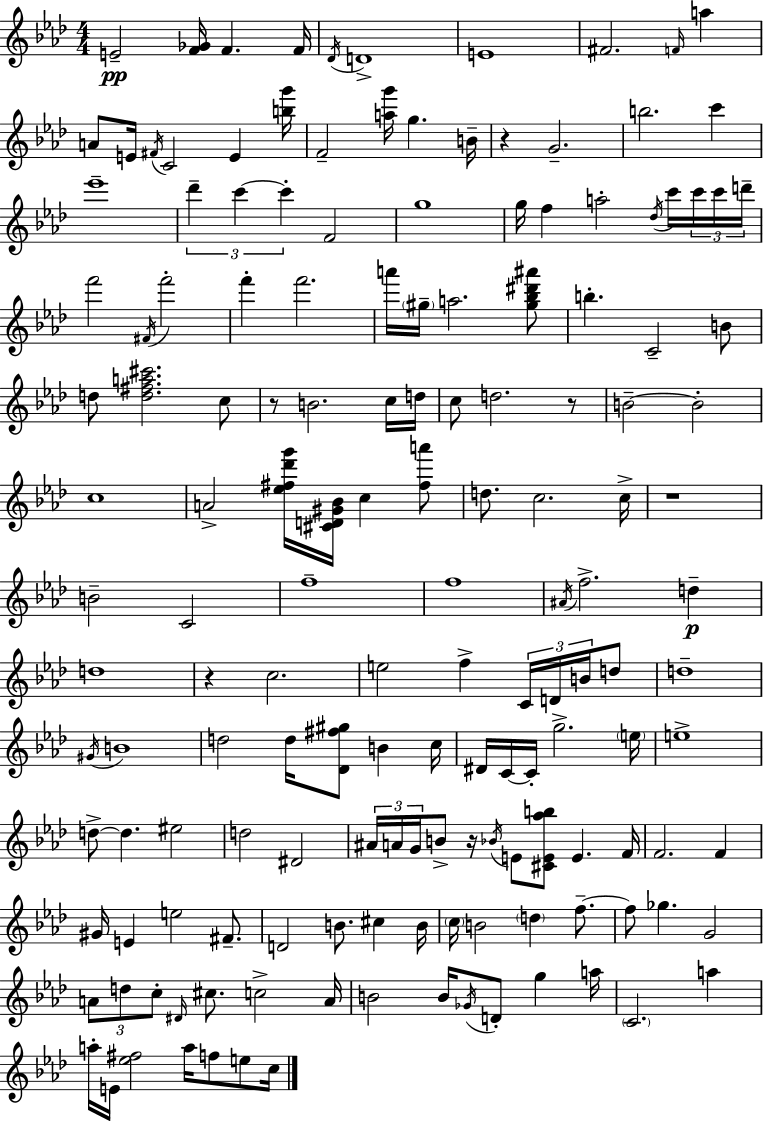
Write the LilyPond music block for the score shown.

{
  \clef treble
  \numericTimeSignature
  \time 4/4
  \key f \minor
  e'2--\pp <f' ges'>16 f'4. f'16 | \acciaccatura { des'16 } d'1-> | e'1 | fis'2. \grace { f'16 } a''4 | \break a'8 e'16 \acciaccatura { fis'16 } c'2 e'4 <b'' g'''>16 | f'2-- <a'' g'''>16 g''4. b'16-- | r4 g'2.-- | b''2. c'''4 | \break ees'''1-- | \tuplet 3/2 { des'''4-- c'''4~ c'''4-. } f'2 | g''1 | g''16 f''4 a''2-. \acciaccatura { des''16 } c'''16 \tuplet 3/2 { c'''16 c'''16 d'''16-- } | \break f'''2 \acciaccatura { fis'16 } f'''2-. | f'''4-. f'''2. | a'''16 \parenthesize gis''16-- a''2. <gis'' bes'' dis''' ais'''>8 | b''4.-. c'2-- b'8 | \break d''8 <d'' fis'' a'' cis'''>2. c''8 | r8 b'2. c''16 d''16 | c''8 d''2. r8 | b'2--~ b'2-. | \break c''1 | a'2-> <ees'' fis'' des''' g'''>16 <cis' d' gis' bes'>16 c''4 <fis'' a'''>8 | d''8. c''2. c''16-> | r1 | \break b'2-- c'2 | f''1-- | f''1 | \acciaccatura { ais'16 } f''2.-> d''4--\p | \break d''1 | r4 c''2. | e''2 f''4-> \tuplet 3/2 { c'16 d'16 b'16 } d''8 | d''1-- | \break \acciaccatura { gis'16 } b'1 | d''2 d''16 <des' fis'' gis''>8 b'4 c''16 | dis'16 c'16~ c'16-. g''2.-> \parenthesize e''16 | e''1-> | \break d''8->~ d''4. eis''2 | d''2 dis'2 | \tuplet 3/2 { ais'16 a'16 g'16 } b'8-> r16 \acciaccatura { bes'16 } e'8 <cis' e' aes'' b''>8 e'4. f'16 | f'2. f'4 | \break gis'16 e'4 e''2 fis'8.-- | d'2 b'8. cis''4 b'16 | \parenthesize c''16 b'2 \parenthesize d''4 f''8.--~ | f''8 ges''4. g'2 | \break \tuplet 3/2 { a'8 d''8 c''8-. } \grace { dis'16 } cis''8. c''2-> a'16 | b'2 b'16 \acciaccatura { ges'16 } d'8-. g''4 a''16 | \parenthesize c'2. a''4 | a''16-. e'16 <ees'' fis''>2 a''16 f''8 e''8 c''16 | \break \bar "|."
}